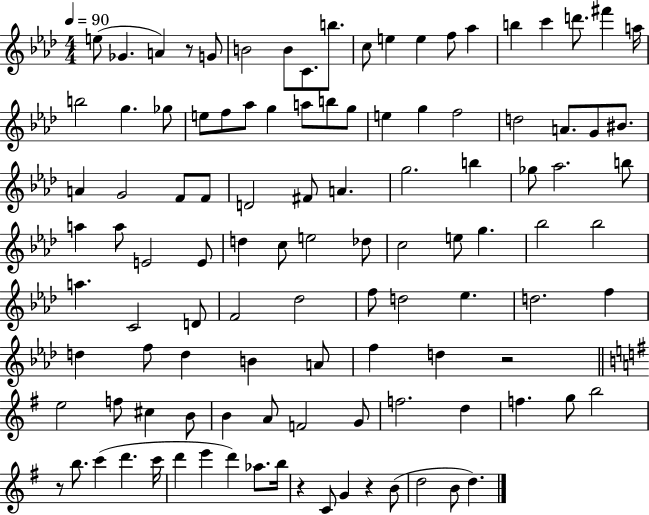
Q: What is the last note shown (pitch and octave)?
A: D5